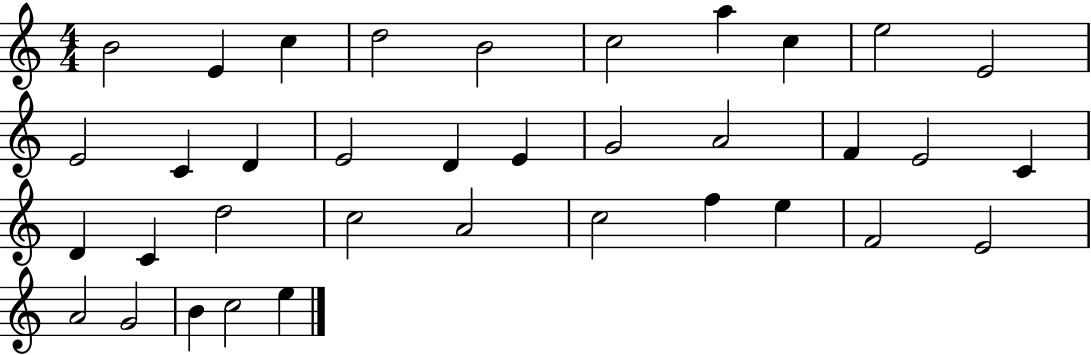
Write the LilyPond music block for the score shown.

{
  \clef treble
  \numericTimeSignature
  \time 4/4
  \key c \major
  b'2 e'4 c''4 | d''2 b'2 | c''2 a''4 c''4 | e''2 e'2 | \break e'2 c'4 d'4 | e'2 d'4 e'4 | g'2 a'2 | f'4 e'2 c'4 | \break d'4 c'4 d''2 | c''2 a'2 | c''2 f''4 e''4 | f'2 e'2 | \break a'2 g'2 | b'4 c''2 e''4 | \bar "|."
}